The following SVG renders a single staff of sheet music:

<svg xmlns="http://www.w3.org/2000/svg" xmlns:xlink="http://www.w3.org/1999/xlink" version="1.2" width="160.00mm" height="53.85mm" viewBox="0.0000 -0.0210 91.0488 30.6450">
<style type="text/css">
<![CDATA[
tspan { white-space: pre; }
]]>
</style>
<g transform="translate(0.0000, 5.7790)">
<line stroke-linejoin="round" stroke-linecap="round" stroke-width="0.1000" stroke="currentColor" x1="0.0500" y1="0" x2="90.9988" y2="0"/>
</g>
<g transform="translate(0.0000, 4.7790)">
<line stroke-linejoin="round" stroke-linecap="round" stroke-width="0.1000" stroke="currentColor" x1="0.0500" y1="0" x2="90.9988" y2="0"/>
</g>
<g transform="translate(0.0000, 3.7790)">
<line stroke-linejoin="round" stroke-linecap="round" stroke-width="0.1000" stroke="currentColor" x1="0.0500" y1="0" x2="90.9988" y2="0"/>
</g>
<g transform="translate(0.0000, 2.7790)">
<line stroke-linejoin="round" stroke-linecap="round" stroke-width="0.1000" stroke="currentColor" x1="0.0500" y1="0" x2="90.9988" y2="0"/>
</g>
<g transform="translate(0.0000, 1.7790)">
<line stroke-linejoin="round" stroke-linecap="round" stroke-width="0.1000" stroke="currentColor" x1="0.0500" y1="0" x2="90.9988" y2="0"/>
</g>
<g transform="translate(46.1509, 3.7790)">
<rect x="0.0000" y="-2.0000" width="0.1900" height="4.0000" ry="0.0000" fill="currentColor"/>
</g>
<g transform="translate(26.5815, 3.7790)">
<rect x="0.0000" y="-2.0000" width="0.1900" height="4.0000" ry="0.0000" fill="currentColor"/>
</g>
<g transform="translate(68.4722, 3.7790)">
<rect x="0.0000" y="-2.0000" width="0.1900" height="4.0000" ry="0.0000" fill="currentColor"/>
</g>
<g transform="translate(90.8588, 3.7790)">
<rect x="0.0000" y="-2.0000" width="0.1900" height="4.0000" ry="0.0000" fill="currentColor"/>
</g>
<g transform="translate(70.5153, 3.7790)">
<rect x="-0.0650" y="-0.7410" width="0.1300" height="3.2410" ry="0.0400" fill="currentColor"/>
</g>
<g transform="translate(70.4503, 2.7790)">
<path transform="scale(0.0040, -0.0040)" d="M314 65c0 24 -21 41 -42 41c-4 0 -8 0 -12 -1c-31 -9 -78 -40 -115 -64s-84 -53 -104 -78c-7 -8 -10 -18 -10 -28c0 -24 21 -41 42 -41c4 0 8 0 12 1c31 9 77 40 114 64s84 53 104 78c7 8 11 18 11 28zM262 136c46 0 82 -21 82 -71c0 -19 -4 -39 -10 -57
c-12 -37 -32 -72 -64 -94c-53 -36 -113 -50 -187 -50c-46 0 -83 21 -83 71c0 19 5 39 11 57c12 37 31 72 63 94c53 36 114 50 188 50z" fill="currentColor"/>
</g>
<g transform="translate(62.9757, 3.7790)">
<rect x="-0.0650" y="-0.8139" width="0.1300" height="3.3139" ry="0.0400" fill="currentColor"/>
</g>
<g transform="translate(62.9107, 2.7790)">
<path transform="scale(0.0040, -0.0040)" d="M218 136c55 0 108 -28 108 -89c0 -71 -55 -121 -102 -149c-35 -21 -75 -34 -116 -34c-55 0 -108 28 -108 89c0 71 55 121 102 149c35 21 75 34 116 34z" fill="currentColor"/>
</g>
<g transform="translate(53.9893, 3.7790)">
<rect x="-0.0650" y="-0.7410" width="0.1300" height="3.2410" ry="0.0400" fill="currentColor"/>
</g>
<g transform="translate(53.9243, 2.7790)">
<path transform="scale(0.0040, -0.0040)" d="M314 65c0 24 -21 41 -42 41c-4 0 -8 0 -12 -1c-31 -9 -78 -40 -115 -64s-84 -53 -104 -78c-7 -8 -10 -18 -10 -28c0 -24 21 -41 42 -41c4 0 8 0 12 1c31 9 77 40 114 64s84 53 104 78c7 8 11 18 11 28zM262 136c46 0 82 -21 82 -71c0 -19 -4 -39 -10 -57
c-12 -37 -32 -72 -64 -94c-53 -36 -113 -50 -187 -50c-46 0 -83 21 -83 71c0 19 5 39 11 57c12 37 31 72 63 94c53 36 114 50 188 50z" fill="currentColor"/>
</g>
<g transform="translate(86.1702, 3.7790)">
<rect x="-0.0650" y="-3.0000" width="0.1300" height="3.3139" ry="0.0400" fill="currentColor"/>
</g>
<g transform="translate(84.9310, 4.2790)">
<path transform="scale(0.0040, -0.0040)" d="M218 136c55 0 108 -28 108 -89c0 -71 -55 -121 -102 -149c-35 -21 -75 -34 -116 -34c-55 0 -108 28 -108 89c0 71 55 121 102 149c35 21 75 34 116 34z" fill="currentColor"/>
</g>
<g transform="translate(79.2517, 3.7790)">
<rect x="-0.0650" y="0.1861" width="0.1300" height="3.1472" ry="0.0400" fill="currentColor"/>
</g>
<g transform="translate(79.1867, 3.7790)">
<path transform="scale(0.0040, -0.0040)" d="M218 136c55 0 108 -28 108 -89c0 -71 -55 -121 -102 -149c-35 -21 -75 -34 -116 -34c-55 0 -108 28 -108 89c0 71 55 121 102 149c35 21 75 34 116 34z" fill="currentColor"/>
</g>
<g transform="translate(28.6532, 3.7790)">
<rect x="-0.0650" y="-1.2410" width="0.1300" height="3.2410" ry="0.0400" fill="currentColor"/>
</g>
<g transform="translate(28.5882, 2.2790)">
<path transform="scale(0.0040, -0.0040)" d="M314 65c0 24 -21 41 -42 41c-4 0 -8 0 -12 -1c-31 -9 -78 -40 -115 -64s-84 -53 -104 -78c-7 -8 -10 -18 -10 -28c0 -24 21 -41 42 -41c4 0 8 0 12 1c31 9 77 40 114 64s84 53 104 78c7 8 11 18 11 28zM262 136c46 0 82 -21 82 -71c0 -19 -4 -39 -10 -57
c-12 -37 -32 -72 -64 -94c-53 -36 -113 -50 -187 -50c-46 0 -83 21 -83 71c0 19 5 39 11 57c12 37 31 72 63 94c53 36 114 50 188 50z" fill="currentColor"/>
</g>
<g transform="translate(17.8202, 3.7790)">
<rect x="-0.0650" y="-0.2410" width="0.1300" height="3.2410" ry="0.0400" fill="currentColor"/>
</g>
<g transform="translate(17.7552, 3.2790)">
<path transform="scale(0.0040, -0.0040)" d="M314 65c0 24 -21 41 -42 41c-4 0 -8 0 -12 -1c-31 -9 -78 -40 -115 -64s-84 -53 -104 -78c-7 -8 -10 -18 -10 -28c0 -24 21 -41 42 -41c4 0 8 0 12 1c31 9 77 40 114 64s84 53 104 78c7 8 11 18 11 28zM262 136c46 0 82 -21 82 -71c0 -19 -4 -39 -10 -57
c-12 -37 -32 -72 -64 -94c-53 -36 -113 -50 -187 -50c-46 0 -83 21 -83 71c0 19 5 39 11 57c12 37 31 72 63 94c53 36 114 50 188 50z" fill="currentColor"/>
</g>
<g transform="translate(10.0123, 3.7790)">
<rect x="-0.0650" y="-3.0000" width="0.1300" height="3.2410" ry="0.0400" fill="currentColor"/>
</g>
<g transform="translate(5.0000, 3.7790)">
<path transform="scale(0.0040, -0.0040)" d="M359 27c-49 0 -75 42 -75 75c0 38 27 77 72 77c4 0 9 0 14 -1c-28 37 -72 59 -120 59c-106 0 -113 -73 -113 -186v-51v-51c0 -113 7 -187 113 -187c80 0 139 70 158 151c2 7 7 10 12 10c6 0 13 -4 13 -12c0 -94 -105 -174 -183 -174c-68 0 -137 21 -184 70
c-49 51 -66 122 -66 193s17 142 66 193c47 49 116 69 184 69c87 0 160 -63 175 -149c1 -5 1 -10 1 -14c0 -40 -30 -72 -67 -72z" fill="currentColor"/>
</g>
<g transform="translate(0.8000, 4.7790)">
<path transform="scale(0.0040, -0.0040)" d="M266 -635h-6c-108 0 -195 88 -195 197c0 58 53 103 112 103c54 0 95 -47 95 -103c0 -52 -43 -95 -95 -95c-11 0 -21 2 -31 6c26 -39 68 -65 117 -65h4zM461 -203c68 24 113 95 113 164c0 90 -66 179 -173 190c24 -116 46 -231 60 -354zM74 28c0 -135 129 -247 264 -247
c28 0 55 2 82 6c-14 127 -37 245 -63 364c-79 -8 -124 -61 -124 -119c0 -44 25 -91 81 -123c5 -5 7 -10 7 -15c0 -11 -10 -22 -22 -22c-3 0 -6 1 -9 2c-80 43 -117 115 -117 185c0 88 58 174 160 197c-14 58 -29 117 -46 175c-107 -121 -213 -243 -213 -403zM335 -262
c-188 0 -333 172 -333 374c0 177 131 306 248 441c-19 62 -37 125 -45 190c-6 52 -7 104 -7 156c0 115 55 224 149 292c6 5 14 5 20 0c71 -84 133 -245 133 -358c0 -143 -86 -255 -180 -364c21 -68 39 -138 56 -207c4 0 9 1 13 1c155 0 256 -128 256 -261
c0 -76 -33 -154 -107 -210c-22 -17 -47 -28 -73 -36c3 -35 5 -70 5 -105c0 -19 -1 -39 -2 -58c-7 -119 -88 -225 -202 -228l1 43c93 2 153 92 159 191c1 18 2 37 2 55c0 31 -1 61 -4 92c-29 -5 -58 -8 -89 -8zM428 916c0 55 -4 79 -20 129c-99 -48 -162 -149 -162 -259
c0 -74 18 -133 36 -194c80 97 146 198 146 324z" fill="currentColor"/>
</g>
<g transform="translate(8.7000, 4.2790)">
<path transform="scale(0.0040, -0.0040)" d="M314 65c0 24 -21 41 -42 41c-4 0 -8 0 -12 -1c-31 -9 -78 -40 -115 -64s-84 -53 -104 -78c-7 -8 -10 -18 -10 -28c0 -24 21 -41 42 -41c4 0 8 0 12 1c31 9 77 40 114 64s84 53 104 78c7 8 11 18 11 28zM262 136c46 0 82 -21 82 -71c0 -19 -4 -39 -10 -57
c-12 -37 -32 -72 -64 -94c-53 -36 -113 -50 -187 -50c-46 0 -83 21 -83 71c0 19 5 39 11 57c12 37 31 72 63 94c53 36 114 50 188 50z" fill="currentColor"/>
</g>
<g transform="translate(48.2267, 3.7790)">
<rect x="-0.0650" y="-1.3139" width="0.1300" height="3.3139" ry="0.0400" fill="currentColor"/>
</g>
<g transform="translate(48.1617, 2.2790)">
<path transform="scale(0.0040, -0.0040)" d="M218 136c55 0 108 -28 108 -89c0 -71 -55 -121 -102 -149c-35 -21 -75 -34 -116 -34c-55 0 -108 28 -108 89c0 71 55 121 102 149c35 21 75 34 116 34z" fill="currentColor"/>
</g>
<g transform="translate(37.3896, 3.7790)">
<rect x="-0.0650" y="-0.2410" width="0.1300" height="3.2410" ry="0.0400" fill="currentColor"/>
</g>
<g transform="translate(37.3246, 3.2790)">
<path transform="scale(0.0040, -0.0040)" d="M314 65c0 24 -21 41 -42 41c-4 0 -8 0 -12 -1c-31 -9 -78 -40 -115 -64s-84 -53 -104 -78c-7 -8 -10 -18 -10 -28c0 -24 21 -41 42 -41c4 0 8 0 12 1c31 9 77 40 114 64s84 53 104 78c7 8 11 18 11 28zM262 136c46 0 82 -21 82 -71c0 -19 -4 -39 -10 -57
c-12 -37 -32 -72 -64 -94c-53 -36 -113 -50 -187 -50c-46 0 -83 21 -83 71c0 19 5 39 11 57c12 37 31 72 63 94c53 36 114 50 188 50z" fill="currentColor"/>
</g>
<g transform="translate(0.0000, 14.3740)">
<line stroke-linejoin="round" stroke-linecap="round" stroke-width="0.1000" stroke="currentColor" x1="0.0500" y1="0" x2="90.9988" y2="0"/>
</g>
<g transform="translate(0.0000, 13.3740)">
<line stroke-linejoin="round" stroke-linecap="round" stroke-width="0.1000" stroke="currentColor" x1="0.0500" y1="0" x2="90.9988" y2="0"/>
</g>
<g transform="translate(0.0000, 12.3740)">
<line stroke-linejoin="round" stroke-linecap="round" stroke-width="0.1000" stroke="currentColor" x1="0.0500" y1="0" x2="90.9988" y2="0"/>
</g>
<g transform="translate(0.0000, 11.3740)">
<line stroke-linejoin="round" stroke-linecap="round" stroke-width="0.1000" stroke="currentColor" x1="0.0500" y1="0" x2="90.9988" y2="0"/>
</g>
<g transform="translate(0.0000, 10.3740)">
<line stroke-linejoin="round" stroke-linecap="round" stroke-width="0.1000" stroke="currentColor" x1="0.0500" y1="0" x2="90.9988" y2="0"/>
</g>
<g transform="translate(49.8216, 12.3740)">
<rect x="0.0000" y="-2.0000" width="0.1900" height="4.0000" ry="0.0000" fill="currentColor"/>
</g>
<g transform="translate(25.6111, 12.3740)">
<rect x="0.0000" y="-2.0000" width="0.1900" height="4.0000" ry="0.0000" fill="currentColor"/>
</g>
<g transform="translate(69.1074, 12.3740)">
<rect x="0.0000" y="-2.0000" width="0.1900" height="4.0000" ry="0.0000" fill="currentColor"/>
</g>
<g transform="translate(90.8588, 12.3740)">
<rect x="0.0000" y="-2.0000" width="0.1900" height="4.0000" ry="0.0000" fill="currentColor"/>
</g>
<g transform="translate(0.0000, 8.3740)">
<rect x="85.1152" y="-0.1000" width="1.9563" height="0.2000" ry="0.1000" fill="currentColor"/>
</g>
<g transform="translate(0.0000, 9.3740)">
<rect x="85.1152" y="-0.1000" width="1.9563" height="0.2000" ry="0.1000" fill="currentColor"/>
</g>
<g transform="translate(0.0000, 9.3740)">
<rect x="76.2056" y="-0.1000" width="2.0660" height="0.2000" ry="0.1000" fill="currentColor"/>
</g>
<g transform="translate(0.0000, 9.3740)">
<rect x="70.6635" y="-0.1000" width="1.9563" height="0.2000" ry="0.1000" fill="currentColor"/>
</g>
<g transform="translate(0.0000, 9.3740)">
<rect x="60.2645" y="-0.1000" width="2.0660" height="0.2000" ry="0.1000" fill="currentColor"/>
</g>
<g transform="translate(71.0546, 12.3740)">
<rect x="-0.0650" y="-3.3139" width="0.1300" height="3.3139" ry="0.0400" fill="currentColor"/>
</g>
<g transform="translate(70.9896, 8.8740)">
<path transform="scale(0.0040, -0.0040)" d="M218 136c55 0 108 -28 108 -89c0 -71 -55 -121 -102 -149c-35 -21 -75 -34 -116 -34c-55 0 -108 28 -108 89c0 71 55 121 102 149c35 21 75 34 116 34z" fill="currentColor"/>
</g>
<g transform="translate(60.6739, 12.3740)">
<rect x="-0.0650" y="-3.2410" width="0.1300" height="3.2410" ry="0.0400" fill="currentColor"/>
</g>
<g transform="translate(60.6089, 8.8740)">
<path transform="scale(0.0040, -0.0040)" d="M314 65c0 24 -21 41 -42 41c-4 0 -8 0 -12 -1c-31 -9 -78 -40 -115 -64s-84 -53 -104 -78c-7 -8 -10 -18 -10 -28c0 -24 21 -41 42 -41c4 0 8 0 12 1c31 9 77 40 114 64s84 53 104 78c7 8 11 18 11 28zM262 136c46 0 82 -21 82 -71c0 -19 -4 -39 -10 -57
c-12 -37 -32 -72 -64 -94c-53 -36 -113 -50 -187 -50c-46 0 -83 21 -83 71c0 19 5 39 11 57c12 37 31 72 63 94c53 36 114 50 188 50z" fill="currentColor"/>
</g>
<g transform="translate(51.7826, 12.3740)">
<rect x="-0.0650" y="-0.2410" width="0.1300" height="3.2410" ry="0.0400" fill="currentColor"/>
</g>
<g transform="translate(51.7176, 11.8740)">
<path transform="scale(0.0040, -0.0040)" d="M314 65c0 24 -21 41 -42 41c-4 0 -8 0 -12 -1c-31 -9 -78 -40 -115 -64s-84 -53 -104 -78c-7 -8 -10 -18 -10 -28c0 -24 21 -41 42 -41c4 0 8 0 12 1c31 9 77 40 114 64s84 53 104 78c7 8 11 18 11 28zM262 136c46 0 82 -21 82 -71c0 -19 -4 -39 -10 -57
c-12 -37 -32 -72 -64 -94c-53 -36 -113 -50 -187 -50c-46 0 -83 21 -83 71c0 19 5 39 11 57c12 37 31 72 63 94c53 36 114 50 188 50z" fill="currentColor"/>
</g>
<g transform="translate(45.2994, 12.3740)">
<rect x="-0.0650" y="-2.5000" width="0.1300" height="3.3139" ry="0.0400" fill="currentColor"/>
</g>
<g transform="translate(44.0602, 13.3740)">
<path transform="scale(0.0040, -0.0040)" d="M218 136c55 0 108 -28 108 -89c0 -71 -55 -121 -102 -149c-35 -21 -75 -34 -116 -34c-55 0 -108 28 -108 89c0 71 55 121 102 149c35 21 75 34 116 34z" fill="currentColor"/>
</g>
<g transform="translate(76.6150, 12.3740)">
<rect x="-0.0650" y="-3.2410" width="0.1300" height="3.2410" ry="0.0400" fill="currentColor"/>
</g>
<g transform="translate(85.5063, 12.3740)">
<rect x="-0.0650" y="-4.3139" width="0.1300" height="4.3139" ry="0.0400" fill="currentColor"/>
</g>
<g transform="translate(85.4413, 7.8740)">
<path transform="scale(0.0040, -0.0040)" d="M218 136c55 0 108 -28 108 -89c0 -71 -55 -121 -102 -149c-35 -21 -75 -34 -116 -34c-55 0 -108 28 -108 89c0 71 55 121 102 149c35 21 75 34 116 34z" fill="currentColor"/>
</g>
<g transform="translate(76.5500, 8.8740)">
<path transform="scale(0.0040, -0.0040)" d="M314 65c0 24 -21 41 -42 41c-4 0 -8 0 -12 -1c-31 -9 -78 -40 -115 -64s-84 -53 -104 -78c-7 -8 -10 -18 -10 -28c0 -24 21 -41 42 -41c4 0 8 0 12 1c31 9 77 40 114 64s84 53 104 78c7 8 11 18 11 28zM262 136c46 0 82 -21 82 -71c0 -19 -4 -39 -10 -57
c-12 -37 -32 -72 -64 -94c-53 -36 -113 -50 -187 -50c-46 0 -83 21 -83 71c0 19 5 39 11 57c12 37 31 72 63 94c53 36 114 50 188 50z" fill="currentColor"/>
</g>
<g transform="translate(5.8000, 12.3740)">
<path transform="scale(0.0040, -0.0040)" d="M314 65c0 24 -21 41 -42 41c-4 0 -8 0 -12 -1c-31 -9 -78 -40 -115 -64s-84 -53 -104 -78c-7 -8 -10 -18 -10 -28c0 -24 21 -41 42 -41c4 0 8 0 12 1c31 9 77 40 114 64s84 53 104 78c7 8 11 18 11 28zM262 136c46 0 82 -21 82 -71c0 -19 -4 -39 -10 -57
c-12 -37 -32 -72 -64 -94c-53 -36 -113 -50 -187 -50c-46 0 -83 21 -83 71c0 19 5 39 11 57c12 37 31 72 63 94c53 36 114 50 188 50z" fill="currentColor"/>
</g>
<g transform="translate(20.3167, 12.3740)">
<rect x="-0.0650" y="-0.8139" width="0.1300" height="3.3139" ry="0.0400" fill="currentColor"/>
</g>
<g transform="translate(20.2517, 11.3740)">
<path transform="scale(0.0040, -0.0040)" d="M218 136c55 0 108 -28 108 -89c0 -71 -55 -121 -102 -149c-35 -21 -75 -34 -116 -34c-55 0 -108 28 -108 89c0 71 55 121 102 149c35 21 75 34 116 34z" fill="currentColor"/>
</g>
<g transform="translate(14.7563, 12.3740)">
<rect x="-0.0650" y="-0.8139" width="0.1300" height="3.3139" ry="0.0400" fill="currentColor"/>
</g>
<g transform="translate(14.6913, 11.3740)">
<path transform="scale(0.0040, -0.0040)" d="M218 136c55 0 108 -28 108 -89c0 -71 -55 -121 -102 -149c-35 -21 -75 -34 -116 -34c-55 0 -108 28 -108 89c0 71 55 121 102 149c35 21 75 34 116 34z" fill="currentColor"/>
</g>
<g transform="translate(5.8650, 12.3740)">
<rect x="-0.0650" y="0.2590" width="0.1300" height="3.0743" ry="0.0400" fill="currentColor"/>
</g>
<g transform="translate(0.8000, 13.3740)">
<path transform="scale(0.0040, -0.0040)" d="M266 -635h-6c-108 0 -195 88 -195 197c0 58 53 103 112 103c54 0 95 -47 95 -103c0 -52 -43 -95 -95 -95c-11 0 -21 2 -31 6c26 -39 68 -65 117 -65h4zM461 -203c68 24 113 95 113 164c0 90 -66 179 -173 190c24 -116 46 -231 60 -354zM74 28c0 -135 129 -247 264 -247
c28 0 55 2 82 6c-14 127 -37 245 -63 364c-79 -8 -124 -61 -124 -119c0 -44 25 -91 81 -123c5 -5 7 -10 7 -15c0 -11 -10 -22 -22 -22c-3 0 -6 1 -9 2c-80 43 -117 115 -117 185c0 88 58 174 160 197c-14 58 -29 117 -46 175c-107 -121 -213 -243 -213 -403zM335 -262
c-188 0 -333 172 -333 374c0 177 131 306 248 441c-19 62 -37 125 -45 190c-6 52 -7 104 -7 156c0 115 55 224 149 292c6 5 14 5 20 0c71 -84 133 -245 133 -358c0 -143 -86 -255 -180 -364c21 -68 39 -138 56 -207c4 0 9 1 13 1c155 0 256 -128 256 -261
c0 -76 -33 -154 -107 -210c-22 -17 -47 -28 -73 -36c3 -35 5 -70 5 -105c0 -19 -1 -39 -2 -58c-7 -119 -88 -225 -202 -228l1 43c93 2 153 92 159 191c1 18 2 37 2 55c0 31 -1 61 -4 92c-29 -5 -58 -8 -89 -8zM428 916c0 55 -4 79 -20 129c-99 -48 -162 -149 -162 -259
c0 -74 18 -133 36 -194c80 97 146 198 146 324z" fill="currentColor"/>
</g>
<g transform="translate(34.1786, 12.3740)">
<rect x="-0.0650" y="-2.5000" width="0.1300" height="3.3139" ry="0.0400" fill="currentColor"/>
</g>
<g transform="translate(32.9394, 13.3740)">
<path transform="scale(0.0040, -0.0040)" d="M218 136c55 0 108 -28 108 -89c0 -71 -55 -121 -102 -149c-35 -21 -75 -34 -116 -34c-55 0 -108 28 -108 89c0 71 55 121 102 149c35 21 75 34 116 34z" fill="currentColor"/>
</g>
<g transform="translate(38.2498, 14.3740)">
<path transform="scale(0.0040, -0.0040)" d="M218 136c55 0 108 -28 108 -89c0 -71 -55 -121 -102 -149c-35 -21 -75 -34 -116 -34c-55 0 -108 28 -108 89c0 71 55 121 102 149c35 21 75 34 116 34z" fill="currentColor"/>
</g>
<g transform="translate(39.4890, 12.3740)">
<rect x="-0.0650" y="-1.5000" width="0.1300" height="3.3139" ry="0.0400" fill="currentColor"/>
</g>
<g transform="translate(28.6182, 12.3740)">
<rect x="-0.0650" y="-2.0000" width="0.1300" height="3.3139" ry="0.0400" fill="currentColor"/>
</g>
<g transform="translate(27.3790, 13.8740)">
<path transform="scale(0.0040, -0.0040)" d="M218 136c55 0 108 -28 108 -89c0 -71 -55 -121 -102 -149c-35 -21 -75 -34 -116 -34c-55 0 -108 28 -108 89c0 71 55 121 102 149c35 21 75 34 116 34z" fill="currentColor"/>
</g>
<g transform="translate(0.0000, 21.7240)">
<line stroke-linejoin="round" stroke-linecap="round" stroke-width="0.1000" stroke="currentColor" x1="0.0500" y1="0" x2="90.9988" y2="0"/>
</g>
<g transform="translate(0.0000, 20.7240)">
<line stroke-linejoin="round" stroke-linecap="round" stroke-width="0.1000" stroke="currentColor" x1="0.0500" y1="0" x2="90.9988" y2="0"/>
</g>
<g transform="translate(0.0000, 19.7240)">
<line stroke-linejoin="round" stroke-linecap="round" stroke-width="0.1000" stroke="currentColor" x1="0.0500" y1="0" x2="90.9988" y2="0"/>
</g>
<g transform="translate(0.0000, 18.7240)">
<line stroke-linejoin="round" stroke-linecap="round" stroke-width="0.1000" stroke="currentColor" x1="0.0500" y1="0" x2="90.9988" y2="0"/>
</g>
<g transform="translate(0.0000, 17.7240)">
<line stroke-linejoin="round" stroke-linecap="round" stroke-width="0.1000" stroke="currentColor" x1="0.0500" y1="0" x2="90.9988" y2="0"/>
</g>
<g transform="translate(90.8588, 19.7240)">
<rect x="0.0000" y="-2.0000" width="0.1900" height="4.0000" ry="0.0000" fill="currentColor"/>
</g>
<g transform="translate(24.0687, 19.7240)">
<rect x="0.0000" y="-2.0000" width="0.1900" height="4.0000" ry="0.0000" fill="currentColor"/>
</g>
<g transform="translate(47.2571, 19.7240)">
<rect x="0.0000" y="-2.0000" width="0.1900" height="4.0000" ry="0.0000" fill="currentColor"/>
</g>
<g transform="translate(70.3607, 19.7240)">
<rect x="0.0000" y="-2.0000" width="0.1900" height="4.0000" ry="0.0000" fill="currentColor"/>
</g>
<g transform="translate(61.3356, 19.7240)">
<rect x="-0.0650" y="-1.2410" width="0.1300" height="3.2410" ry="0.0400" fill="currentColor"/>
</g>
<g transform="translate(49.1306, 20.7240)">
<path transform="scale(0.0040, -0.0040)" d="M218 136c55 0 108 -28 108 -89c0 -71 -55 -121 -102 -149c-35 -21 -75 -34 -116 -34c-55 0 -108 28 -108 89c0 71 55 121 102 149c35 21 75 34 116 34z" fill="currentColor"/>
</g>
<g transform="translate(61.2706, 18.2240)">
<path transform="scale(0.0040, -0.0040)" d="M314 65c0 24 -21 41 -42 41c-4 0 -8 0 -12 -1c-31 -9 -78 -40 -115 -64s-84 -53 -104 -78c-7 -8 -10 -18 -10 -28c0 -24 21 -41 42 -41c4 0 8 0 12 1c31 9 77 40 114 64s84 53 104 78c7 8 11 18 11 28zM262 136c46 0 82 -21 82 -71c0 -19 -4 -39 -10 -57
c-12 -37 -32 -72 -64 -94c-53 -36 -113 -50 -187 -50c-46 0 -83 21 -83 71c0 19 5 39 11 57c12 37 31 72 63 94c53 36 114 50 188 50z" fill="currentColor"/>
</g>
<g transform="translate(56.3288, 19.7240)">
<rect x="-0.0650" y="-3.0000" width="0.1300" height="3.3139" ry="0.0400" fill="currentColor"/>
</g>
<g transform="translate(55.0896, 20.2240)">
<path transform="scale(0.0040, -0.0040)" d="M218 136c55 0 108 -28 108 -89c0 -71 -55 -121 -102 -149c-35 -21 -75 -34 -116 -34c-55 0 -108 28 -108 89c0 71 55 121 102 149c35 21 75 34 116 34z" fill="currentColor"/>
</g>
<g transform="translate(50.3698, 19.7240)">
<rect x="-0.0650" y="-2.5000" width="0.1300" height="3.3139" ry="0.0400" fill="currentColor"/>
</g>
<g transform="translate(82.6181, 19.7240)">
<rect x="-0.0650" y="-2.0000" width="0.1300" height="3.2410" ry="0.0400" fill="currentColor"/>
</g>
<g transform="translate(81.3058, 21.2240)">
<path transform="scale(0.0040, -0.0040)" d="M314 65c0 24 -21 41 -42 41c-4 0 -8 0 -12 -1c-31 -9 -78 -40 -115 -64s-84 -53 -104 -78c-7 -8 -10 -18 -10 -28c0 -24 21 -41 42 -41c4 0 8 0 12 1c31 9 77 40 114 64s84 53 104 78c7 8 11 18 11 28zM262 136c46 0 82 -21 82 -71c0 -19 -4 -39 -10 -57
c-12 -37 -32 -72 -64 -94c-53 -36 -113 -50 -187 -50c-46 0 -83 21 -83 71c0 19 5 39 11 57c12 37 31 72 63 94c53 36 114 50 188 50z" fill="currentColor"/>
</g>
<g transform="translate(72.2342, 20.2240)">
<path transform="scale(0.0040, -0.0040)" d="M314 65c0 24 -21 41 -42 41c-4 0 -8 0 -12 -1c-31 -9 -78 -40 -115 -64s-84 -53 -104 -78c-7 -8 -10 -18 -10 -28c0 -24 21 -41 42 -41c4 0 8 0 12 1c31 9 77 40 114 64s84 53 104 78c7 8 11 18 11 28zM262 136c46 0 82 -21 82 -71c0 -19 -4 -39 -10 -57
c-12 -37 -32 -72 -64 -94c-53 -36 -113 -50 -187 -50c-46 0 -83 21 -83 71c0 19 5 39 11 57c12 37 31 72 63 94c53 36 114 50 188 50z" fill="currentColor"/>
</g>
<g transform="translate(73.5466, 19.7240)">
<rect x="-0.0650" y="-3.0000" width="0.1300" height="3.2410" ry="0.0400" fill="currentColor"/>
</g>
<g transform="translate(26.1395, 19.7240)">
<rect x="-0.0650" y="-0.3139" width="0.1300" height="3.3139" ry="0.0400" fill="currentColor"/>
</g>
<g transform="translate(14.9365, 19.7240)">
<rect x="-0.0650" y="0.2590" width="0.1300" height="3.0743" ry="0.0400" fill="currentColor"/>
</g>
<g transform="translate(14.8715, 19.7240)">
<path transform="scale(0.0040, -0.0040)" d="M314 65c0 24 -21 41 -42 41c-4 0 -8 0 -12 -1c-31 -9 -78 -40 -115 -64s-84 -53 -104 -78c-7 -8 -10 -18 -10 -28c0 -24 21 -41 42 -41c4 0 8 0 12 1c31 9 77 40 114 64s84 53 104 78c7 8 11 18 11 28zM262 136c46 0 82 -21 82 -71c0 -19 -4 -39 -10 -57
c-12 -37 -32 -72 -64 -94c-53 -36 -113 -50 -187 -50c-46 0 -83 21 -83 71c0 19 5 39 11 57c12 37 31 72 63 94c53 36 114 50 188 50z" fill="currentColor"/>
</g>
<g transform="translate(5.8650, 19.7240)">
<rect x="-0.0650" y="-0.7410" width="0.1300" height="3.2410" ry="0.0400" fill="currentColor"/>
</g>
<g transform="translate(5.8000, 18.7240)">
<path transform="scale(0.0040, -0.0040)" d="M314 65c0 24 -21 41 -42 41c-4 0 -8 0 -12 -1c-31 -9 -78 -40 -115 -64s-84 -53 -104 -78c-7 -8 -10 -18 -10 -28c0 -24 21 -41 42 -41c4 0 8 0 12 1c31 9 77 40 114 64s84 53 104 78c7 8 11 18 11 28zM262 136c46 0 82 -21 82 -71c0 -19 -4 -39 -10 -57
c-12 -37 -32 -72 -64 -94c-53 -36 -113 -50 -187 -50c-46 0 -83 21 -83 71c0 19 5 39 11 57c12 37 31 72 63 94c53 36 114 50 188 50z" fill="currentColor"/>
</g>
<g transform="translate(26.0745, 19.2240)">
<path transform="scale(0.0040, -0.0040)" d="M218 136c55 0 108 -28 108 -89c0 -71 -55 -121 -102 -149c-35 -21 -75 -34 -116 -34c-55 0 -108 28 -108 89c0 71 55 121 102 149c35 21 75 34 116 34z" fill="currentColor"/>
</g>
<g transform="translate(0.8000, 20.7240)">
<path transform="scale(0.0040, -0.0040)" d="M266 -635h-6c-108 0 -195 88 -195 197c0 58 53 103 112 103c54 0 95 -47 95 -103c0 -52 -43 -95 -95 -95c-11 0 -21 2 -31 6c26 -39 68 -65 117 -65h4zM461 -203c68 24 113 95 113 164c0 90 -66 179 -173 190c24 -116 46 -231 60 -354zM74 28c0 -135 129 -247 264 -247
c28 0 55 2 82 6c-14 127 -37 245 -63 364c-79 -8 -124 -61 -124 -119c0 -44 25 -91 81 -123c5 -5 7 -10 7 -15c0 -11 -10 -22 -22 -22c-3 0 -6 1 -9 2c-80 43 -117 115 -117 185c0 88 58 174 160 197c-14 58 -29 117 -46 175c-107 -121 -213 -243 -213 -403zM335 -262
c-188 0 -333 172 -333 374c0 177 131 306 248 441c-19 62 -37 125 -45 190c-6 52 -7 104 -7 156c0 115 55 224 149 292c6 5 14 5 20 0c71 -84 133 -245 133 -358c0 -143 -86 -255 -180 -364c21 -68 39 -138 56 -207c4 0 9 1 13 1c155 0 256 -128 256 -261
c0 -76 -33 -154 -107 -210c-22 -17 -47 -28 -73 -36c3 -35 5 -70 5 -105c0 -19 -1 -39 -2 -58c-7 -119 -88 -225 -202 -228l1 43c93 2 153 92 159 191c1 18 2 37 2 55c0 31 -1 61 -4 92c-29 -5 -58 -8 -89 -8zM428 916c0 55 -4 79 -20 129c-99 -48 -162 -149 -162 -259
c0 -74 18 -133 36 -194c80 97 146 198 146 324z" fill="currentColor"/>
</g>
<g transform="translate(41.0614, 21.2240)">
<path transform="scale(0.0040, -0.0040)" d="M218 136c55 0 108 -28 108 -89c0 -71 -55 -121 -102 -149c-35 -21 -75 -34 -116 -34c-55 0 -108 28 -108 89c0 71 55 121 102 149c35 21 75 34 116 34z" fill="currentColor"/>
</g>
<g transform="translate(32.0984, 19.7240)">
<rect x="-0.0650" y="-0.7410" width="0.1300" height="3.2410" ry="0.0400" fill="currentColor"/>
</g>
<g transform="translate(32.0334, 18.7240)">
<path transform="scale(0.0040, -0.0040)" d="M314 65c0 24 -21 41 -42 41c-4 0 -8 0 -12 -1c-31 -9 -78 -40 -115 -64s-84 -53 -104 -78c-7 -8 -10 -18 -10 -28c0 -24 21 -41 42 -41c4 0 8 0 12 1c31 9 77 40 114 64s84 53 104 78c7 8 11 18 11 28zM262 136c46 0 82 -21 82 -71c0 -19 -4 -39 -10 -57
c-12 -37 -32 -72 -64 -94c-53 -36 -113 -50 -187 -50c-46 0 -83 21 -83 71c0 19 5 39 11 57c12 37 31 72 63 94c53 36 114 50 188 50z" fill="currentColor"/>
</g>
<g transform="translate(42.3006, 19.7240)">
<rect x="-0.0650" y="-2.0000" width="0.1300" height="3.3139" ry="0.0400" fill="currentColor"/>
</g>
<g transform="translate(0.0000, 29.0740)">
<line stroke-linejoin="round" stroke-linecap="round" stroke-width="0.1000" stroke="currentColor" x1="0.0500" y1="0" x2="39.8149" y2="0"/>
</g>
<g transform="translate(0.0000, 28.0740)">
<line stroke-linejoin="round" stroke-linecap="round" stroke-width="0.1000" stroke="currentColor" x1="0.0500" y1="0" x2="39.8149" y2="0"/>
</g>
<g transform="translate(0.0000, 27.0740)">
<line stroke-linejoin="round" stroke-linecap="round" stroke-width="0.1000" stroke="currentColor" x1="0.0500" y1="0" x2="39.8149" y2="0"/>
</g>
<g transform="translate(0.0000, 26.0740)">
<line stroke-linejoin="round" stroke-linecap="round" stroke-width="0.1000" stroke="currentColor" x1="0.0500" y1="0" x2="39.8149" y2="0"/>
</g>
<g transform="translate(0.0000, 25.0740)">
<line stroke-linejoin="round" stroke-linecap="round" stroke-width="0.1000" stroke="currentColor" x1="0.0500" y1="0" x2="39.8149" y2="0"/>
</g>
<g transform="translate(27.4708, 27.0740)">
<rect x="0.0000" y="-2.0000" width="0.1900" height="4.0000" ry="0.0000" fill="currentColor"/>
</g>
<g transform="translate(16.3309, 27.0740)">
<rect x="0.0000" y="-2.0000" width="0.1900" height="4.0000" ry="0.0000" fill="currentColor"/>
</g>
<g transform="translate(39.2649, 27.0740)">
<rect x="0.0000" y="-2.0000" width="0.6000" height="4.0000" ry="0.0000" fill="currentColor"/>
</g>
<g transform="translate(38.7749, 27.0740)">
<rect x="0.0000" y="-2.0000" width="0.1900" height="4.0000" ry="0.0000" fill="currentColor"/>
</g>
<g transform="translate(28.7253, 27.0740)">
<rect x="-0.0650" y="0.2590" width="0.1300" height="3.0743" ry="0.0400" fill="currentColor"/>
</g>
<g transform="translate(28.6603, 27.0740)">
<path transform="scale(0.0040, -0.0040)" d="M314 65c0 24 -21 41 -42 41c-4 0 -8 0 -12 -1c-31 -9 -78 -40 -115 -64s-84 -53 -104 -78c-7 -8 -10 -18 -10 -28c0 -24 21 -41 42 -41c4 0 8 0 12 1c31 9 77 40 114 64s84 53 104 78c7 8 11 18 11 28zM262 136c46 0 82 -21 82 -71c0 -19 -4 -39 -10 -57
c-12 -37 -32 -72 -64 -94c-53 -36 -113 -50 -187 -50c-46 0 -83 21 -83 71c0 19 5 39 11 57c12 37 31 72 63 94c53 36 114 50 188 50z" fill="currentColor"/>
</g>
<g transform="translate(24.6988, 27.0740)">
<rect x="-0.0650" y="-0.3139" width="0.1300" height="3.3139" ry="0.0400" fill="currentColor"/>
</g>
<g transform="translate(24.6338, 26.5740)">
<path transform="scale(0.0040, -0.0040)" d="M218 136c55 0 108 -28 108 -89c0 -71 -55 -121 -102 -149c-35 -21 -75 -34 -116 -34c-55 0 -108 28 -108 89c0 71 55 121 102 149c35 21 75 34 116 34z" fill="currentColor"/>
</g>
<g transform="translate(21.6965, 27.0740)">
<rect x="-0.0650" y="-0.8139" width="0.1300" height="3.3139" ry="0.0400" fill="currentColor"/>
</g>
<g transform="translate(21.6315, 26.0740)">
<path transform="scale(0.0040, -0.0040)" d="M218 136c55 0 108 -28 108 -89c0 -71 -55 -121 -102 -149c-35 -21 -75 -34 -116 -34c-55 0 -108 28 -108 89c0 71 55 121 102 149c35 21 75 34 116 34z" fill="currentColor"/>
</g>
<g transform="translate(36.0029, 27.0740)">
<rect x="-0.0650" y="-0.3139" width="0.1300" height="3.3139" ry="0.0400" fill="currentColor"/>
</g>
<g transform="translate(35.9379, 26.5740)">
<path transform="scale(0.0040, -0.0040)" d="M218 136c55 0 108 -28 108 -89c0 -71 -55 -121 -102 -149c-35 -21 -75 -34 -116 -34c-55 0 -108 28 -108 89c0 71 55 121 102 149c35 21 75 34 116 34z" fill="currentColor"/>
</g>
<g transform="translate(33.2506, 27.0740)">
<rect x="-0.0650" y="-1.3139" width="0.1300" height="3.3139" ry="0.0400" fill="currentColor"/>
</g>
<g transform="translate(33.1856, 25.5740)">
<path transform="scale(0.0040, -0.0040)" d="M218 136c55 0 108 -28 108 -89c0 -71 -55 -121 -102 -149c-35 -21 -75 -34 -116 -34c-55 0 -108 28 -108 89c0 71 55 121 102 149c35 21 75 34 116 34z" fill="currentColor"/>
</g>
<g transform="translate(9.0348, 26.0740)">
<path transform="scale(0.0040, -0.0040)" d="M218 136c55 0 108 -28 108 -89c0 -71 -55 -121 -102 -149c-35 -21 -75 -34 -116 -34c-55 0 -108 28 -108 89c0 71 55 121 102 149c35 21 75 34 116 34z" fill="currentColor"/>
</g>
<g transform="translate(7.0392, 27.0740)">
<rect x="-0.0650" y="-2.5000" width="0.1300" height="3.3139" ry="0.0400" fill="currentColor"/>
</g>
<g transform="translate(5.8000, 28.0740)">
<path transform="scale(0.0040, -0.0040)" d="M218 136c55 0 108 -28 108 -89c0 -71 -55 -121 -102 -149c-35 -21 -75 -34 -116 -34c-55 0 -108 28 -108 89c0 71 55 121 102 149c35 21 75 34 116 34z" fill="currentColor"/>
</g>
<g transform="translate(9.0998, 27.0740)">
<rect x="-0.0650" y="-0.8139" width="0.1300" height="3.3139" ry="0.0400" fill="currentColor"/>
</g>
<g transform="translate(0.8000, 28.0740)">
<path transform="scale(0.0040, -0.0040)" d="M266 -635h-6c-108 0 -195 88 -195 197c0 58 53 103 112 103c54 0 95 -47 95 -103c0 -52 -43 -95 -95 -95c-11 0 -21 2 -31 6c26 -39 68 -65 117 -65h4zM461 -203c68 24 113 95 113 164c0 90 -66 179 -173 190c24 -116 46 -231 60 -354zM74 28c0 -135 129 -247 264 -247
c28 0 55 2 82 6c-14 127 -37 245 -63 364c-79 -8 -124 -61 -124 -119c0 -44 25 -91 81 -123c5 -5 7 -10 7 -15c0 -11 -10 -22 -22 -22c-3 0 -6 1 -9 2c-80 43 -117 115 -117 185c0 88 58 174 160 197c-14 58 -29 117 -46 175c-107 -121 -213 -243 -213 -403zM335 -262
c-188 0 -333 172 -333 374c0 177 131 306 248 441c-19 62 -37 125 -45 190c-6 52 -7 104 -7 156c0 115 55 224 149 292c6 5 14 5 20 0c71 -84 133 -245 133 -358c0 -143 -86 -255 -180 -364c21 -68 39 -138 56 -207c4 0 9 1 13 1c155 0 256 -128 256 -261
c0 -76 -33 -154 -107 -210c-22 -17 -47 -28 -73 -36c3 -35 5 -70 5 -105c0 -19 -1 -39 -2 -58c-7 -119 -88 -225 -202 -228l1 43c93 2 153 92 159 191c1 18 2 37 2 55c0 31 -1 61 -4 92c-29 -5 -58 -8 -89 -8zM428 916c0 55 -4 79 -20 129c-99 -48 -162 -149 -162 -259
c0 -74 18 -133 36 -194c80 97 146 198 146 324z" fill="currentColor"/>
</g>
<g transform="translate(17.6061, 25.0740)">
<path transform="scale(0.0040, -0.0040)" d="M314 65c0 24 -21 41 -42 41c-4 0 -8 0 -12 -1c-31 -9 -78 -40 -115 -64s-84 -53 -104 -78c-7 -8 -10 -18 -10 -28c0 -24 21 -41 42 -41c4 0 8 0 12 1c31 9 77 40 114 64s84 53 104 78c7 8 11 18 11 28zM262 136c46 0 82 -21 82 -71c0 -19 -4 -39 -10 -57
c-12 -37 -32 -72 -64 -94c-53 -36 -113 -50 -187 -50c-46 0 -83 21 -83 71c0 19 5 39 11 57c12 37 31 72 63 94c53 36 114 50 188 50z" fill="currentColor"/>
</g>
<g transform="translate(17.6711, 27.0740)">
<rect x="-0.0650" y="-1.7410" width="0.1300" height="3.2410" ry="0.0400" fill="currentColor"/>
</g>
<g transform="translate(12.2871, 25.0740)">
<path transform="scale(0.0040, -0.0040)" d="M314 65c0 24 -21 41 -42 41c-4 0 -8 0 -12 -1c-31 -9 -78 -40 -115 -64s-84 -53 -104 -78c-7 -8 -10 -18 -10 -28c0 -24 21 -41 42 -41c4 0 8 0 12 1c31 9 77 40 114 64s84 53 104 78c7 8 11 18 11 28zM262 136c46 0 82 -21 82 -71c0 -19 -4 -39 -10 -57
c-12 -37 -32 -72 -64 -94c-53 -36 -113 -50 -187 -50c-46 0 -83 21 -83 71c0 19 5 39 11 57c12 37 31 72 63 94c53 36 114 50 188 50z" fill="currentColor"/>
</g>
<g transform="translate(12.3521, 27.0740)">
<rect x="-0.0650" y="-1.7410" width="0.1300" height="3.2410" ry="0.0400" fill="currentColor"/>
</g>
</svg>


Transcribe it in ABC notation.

X:1
T:
M:C
L:1/8
K:C
A4 c4 | e4 c4 | e2 d4 d2 | d4 B2 A2 |
B4 d2 d2 | F2 G2 E2 G2 | c4 b4 | b2 b4 d'2 |
d4 B4 | c2 d4 F2 | G2 A2 e4 | A4 F4 |
G2 d2 f4 | f4 d2 c2 | B4 e2 c2 |]